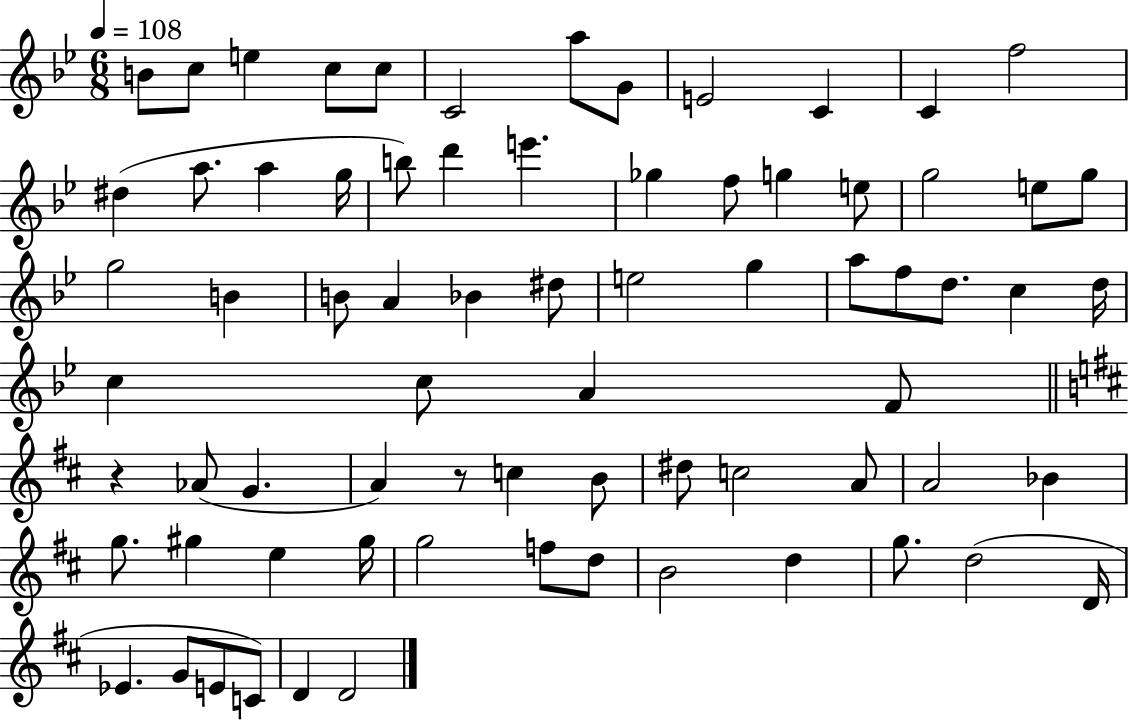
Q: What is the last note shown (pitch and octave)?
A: D4